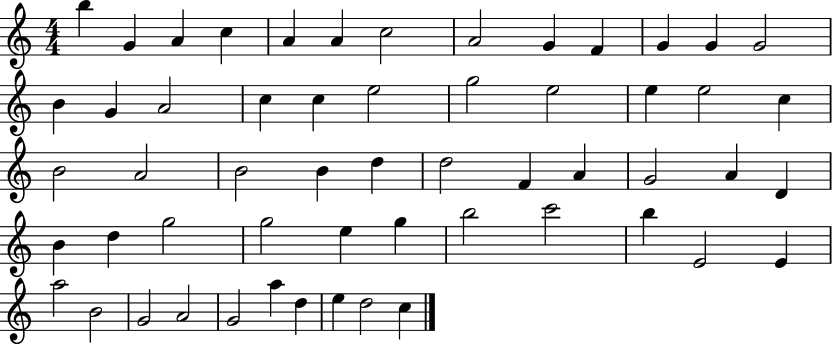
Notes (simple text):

B5/q G4/q A4/q C5/q A4/q A4/q C5/h A4/h G4/q F4/q G4/q G4/q G4/h B4/q G4/q A4/h C5/q C5/q E5/h G5/h E5/h E5/q E5/h C5/q B4/h A4/h B4/h B4/q D5/q D5/h F4/q A4/q G4/h A4/q D4/q B4/q D5/q G5/h G5/h E5/q G5/q B5/h C6/h B5/q E4/h E4/q A5/h B4/h G4/h A4/h G4/h A5/q D5/q E5/q D5/h C5/q